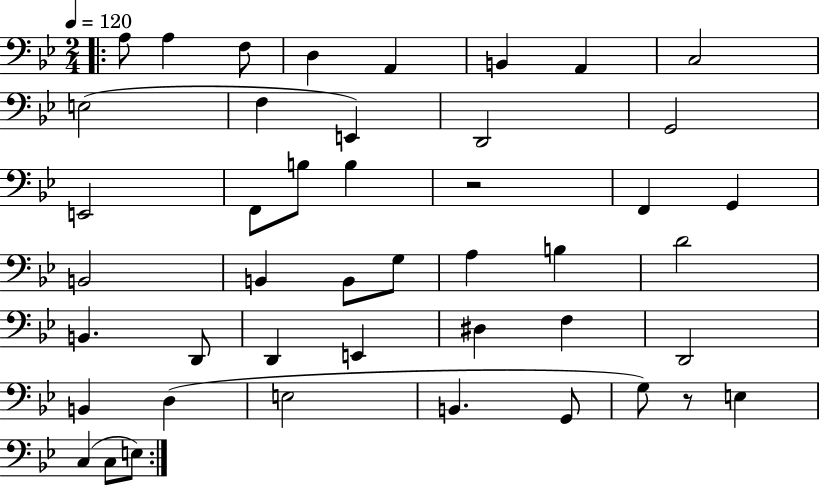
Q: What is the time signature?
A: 2/4